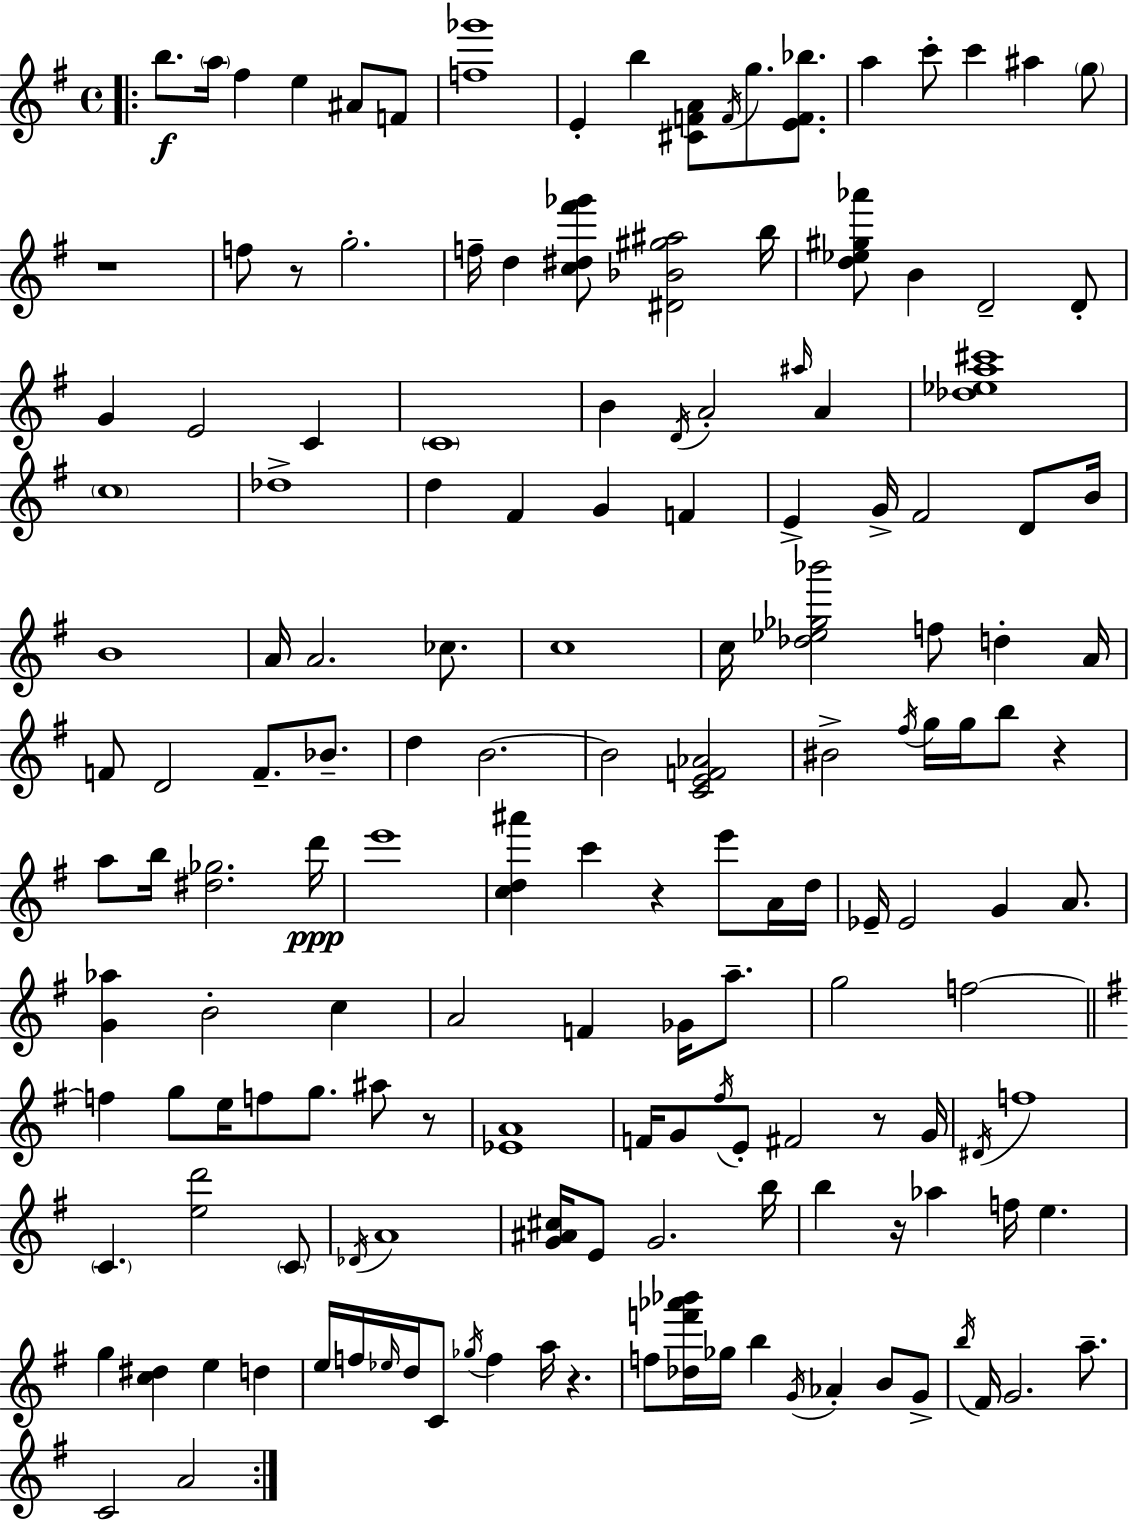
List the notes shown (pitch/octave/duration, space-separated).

B5/e. A5/s F#5/q E5/q A#4/e F4/e [F5,Gb6]/w E4/q B5/q [C#4,F4,A4]/e {F4/s} G5/e. [E4,F4,Bb5]/e. A5/q C6/e C6/q A#5/q G5/e R/w F5/e R/e G5/h. F5/s D5/q [C5,D#5,F#6,Gb6]/e [D#4,Bb4,G#5,A#5]/h B5/s [D5,Eb5,G#5,Ab6]/e B4/q D4/h D4/e G4/q E4/h C4/q C4/w B4/q {D4/s} A4/h {A#5/s} A4/q [Db5,Eb5,A5,C#6]/w C5/w Db5/w D5/q F#4/q G4/q F4/q E4/q G4/s F#4/h D4/e B4/s B4/w A4/s A4/h. Cb5/e. C5/w C5/s [Db5,Eb5,Gb5,Bb6]/h F5/e D5/q A4/s F4/e D4/h F4/e. Bb4/e. D5/q B4/h. B4/h [C4,E4,F4,Ab4]/h B#4/h {F#5/s} G5/s G5/s B5/e R/q A5/e B5/s [D#5,Gb5]/h. D6/s E6/w [C5,D5,A#6]/q C6/q R/q E6/e A4/s D5/s Eb4/s Eb4/h G4/q A4/e. [G4,Ab5]/q B4/h C5/q A4/h F4/q Gb4/s A5/e. G5/h F5/h F5/q G5/e E5/s F5/e G5/e. A#5/e R/e [Eb4,A4]/w F4/s G4/e {F#5/s} E4/e F#4/h R/e G4/s {D#4/s} F5/w C4/q. [E5,D6]/h C4/e {Db4/s} A4/w [G4,A#4,C#5]/s E4/e G4/h. B5/s B5/q R/s Ab5/q F5/s E5/q. G5/q [C5,D#5]/q E5/q D5/q E5/s F5/s {Eb5/s} D5/s C4/e {Gb5/s} F5/q A5/s R/q. F5/e [Db5,F6,Ab6,Bb6]/s Gb5/s B5/q {G4/s} Ab4/q B4/e G4/e {B5/s} F#4/s G4/h. A5/e. C4/h A4/h